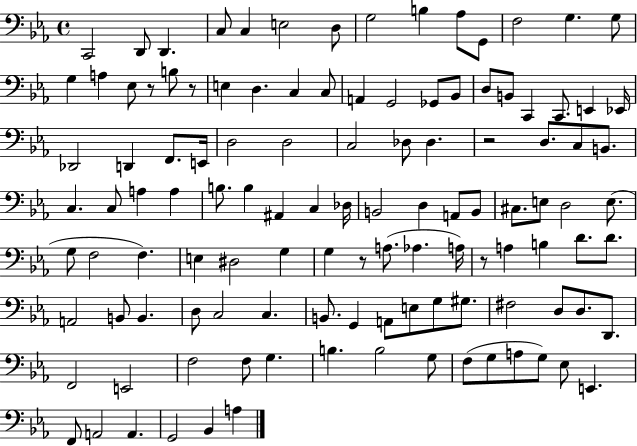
{
  \clef bass
  \time 4/4
  \defaultTimeSignature
  \key ees \major
  c,2 d,8 d,4. | c8 c4 e2 d8 | g2 b4 aes8 g,8 | f2 g4. g8 | \break g4 a4 ees8 r8 b8 r8 | e4 d4. c4 c8 | a,4 g,2 ges,8 bes,8 | d8 b,8 c,4 c,8. e,4 ees,16 | \break des,2 d,4 f,8. e,16 | d2 d2 | c2 des8 des4. | r2 d8. c8 b,8. | \break c4. c8 a4 a4 | b8. b4 ais,4 c4 des16 | b,2 d4 a,8 b,8 | cis8. e8 d2 e8.( | \break g8 f2 f4.) | e4 dis2 g4 | g4 r8 a8.( aes4. a16) | r8 a4 b4 d'8. d'8. | \break a,2 b,8 b,4. | d8 c2 c4. | b,8. g,4 a,8 e8 g8 gis8. | fis2 d8 d8. d,8. | \break f,2 e,2 | f2 f8 g4. | b4. b2 g8 | f8( g8 a8 g8) ees8 e,4. | \break f,8 a,2 a,4. | g,2 bes,4 a4 | \bar "|."
}